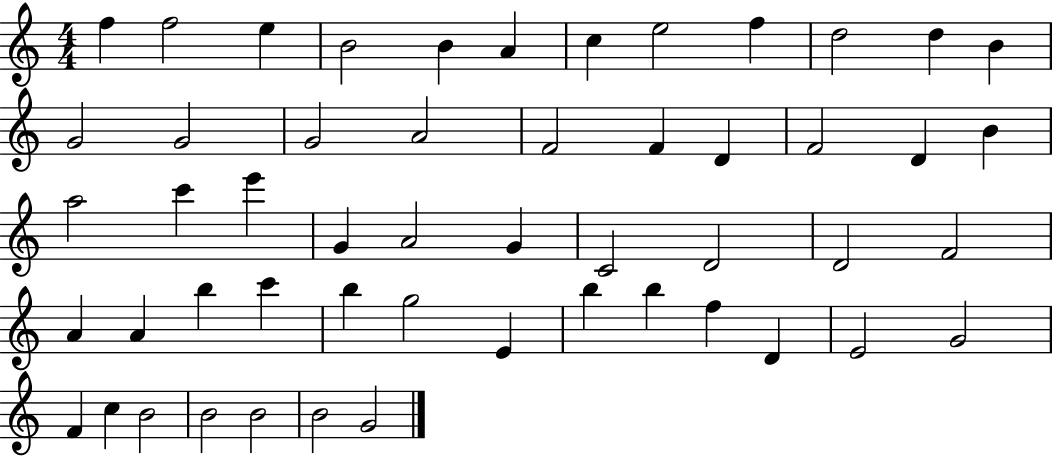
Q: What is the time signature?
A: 4/4